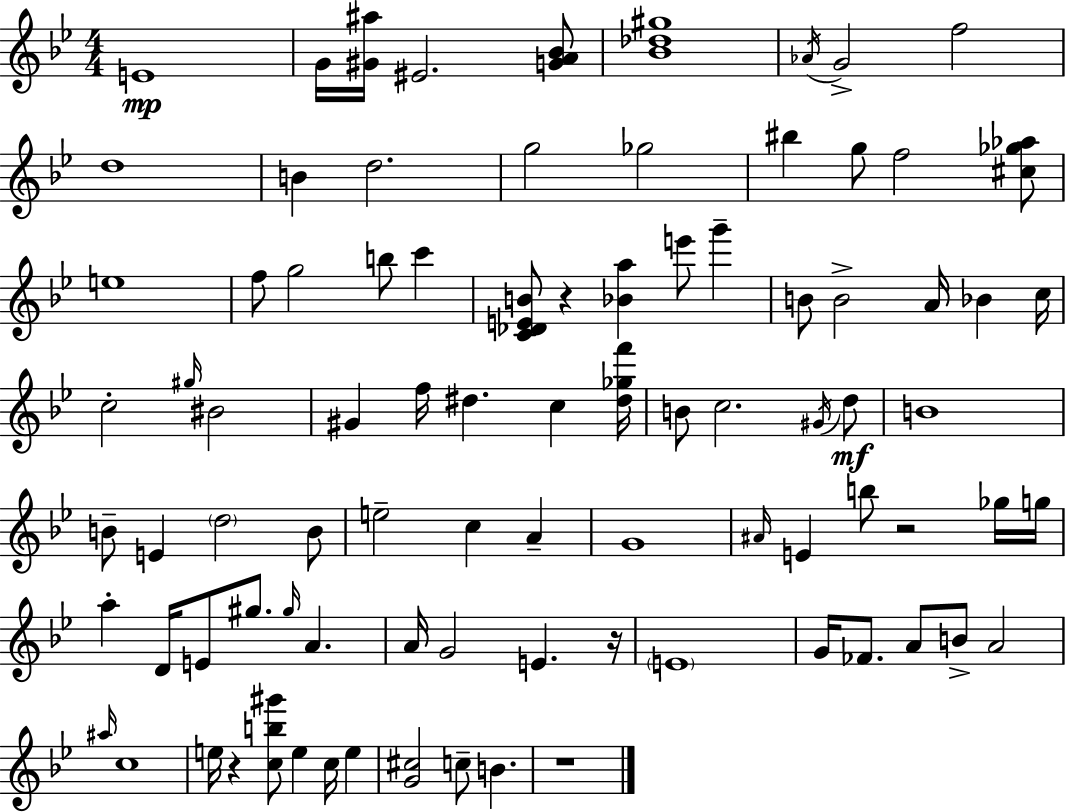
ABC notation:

X:1
T:
M:4/4
L:1/8
K:Bb
!mp!=E8 | G/2 [^G^a]/2 ^E6 [=G=AB] | [B_d^g]8 | {/_A/2} !accent!G4 f4 |
d8 | =B2 d6 | g4 _g4 | ^b2 g f4 [^c_g_a] |
=e8 | f g4 =b c'2 | [C_D=E=B] z2 [_Ba]2 =e' !tenuto!g'2 | =B !accent!=B4 A/2 _B2 c/2 |
.c4 {^g/2} ^B4 | ^G2 f/2 ^d3 c2 [^d_gf']/2 | =B c6 {/^G/2} !mf!d | =B8 |
!tenuto!=B =E2 d4 =B | !tenuto!=e4 c2 !tenuto!A2 | G8 | {^A/2} =E2 =b z4 _g/2 =g/2 |
.a2 D/2 =E ^g3/2 {^g/2} A3 | A/2 G4 =E3 z/2 | =E8 | G/2 _F3/2 A !accent!=B A4 |
{^a/2} c8 | =e/2 z2 [c=b^g'] =e2 c/2 =e2 | [G^c]4 !tenuto!=c =B3 | z8 |]